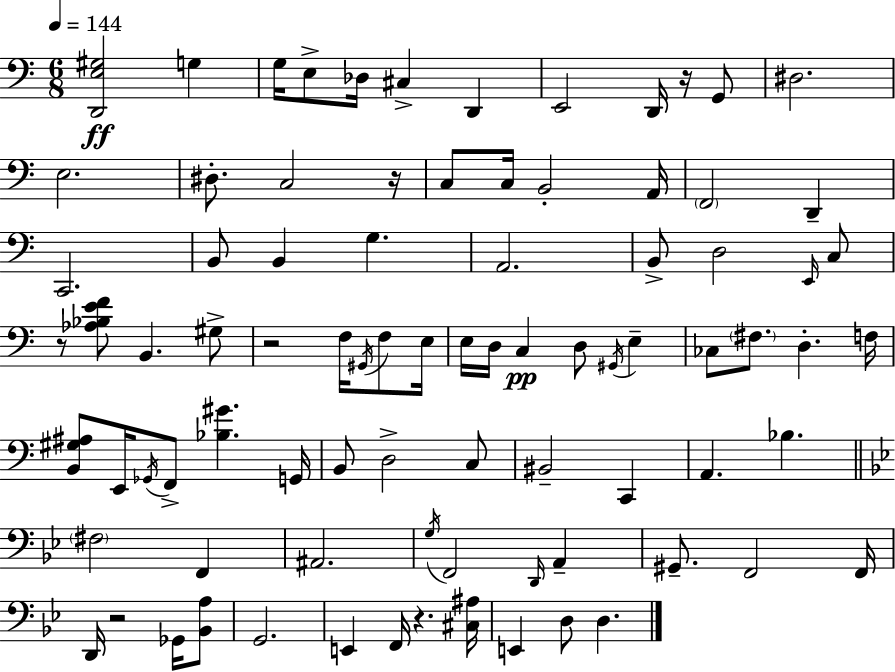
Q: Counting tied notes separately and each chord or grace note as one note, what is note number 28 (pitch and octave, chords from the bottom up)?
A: E2